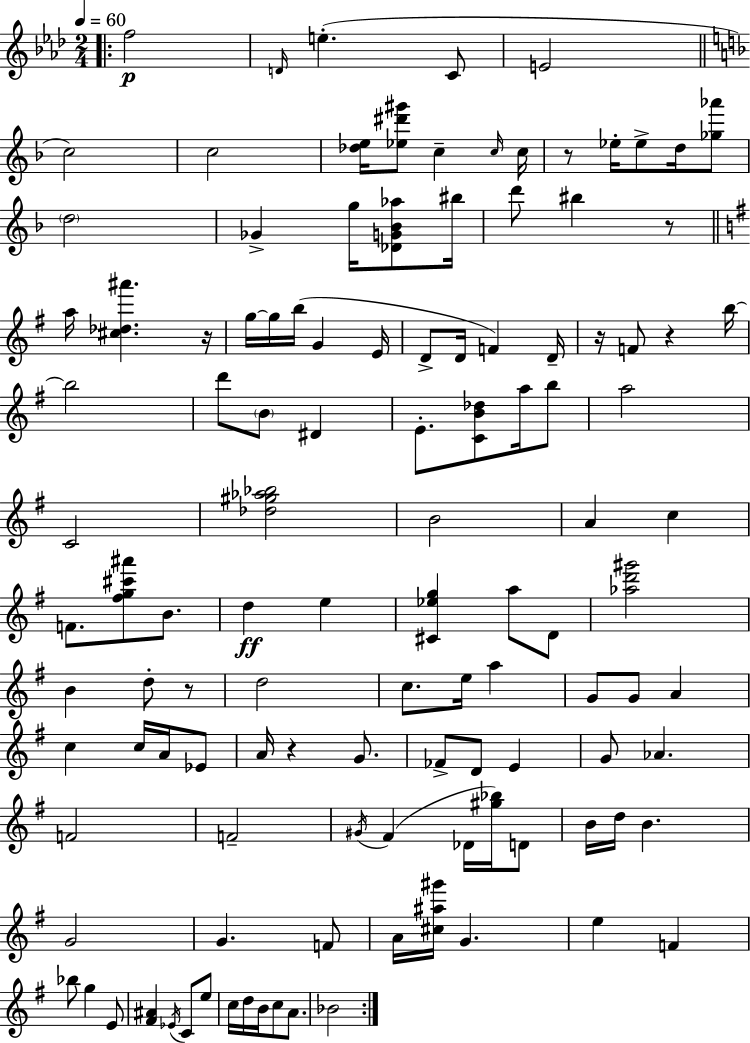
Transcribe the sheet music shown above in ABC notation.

X:1
T:
M:2/4
L:1/8
Q:1/4=60
K:Fm
|: !p!f4 | {=D/2} (.=e3 C | =E4 ||
K:Dm
c4) | c4 | [_de]/2 [_e^d'^g'] !tenuto!c2 {c/2} c/2 | z ._e/2 !accent!_e d/2 [_g_a'] |
d4 | !accent!_G2 =g/2 [_D=GB_a] ^b/2 | d' ^b2 z ||
K:G
a/2 [^c_d^a']3 z/2 | g/2- g/2 (b/2 G2 E/2 | !accent!D D/2 =F2) !tenuto!D/2 | z/2 =F z2 b/2- |
b4 | d' B ^D2 | .E3/2 [CB_d] a/2 b | a4 |
C4 | [_d^g_a_b]4 | B4 | A2 c2 |
=F3/2 [^fg^c'^a'] B3/2 | !ff!d2 e2 | [^C_eg]2 a D | [_ad'^g']4 |
B2 .d z | d4 | c3/2 e/2 a2 | G G A2 |
c2 c/2 A/2 _E | A/2 z2 G3/2 | !accent!_F D E2 | G _A3 |
=F4 | !tenuto!=F4 | {/^G/2} (F2 _D/2 [^g_b]/2) =D | B/2 d/2 B3 |
G4 | G3 =F | A/2 [^c^a^g']/2 =G3 | e2 =F2 |
_b g2 E | [F^A]2 {/_E/2} C =e | c/2 d/2 B/2 c A3/2 | _B4 :|